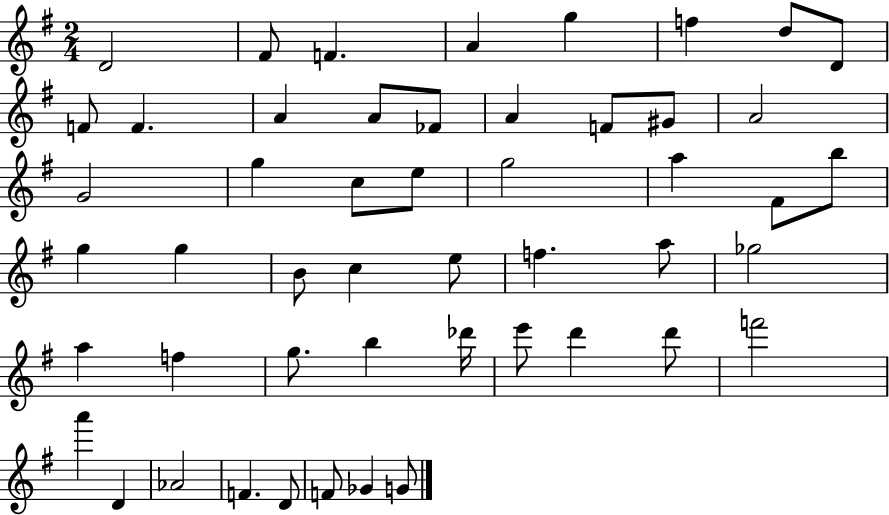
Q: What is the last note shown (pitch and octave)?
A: G4